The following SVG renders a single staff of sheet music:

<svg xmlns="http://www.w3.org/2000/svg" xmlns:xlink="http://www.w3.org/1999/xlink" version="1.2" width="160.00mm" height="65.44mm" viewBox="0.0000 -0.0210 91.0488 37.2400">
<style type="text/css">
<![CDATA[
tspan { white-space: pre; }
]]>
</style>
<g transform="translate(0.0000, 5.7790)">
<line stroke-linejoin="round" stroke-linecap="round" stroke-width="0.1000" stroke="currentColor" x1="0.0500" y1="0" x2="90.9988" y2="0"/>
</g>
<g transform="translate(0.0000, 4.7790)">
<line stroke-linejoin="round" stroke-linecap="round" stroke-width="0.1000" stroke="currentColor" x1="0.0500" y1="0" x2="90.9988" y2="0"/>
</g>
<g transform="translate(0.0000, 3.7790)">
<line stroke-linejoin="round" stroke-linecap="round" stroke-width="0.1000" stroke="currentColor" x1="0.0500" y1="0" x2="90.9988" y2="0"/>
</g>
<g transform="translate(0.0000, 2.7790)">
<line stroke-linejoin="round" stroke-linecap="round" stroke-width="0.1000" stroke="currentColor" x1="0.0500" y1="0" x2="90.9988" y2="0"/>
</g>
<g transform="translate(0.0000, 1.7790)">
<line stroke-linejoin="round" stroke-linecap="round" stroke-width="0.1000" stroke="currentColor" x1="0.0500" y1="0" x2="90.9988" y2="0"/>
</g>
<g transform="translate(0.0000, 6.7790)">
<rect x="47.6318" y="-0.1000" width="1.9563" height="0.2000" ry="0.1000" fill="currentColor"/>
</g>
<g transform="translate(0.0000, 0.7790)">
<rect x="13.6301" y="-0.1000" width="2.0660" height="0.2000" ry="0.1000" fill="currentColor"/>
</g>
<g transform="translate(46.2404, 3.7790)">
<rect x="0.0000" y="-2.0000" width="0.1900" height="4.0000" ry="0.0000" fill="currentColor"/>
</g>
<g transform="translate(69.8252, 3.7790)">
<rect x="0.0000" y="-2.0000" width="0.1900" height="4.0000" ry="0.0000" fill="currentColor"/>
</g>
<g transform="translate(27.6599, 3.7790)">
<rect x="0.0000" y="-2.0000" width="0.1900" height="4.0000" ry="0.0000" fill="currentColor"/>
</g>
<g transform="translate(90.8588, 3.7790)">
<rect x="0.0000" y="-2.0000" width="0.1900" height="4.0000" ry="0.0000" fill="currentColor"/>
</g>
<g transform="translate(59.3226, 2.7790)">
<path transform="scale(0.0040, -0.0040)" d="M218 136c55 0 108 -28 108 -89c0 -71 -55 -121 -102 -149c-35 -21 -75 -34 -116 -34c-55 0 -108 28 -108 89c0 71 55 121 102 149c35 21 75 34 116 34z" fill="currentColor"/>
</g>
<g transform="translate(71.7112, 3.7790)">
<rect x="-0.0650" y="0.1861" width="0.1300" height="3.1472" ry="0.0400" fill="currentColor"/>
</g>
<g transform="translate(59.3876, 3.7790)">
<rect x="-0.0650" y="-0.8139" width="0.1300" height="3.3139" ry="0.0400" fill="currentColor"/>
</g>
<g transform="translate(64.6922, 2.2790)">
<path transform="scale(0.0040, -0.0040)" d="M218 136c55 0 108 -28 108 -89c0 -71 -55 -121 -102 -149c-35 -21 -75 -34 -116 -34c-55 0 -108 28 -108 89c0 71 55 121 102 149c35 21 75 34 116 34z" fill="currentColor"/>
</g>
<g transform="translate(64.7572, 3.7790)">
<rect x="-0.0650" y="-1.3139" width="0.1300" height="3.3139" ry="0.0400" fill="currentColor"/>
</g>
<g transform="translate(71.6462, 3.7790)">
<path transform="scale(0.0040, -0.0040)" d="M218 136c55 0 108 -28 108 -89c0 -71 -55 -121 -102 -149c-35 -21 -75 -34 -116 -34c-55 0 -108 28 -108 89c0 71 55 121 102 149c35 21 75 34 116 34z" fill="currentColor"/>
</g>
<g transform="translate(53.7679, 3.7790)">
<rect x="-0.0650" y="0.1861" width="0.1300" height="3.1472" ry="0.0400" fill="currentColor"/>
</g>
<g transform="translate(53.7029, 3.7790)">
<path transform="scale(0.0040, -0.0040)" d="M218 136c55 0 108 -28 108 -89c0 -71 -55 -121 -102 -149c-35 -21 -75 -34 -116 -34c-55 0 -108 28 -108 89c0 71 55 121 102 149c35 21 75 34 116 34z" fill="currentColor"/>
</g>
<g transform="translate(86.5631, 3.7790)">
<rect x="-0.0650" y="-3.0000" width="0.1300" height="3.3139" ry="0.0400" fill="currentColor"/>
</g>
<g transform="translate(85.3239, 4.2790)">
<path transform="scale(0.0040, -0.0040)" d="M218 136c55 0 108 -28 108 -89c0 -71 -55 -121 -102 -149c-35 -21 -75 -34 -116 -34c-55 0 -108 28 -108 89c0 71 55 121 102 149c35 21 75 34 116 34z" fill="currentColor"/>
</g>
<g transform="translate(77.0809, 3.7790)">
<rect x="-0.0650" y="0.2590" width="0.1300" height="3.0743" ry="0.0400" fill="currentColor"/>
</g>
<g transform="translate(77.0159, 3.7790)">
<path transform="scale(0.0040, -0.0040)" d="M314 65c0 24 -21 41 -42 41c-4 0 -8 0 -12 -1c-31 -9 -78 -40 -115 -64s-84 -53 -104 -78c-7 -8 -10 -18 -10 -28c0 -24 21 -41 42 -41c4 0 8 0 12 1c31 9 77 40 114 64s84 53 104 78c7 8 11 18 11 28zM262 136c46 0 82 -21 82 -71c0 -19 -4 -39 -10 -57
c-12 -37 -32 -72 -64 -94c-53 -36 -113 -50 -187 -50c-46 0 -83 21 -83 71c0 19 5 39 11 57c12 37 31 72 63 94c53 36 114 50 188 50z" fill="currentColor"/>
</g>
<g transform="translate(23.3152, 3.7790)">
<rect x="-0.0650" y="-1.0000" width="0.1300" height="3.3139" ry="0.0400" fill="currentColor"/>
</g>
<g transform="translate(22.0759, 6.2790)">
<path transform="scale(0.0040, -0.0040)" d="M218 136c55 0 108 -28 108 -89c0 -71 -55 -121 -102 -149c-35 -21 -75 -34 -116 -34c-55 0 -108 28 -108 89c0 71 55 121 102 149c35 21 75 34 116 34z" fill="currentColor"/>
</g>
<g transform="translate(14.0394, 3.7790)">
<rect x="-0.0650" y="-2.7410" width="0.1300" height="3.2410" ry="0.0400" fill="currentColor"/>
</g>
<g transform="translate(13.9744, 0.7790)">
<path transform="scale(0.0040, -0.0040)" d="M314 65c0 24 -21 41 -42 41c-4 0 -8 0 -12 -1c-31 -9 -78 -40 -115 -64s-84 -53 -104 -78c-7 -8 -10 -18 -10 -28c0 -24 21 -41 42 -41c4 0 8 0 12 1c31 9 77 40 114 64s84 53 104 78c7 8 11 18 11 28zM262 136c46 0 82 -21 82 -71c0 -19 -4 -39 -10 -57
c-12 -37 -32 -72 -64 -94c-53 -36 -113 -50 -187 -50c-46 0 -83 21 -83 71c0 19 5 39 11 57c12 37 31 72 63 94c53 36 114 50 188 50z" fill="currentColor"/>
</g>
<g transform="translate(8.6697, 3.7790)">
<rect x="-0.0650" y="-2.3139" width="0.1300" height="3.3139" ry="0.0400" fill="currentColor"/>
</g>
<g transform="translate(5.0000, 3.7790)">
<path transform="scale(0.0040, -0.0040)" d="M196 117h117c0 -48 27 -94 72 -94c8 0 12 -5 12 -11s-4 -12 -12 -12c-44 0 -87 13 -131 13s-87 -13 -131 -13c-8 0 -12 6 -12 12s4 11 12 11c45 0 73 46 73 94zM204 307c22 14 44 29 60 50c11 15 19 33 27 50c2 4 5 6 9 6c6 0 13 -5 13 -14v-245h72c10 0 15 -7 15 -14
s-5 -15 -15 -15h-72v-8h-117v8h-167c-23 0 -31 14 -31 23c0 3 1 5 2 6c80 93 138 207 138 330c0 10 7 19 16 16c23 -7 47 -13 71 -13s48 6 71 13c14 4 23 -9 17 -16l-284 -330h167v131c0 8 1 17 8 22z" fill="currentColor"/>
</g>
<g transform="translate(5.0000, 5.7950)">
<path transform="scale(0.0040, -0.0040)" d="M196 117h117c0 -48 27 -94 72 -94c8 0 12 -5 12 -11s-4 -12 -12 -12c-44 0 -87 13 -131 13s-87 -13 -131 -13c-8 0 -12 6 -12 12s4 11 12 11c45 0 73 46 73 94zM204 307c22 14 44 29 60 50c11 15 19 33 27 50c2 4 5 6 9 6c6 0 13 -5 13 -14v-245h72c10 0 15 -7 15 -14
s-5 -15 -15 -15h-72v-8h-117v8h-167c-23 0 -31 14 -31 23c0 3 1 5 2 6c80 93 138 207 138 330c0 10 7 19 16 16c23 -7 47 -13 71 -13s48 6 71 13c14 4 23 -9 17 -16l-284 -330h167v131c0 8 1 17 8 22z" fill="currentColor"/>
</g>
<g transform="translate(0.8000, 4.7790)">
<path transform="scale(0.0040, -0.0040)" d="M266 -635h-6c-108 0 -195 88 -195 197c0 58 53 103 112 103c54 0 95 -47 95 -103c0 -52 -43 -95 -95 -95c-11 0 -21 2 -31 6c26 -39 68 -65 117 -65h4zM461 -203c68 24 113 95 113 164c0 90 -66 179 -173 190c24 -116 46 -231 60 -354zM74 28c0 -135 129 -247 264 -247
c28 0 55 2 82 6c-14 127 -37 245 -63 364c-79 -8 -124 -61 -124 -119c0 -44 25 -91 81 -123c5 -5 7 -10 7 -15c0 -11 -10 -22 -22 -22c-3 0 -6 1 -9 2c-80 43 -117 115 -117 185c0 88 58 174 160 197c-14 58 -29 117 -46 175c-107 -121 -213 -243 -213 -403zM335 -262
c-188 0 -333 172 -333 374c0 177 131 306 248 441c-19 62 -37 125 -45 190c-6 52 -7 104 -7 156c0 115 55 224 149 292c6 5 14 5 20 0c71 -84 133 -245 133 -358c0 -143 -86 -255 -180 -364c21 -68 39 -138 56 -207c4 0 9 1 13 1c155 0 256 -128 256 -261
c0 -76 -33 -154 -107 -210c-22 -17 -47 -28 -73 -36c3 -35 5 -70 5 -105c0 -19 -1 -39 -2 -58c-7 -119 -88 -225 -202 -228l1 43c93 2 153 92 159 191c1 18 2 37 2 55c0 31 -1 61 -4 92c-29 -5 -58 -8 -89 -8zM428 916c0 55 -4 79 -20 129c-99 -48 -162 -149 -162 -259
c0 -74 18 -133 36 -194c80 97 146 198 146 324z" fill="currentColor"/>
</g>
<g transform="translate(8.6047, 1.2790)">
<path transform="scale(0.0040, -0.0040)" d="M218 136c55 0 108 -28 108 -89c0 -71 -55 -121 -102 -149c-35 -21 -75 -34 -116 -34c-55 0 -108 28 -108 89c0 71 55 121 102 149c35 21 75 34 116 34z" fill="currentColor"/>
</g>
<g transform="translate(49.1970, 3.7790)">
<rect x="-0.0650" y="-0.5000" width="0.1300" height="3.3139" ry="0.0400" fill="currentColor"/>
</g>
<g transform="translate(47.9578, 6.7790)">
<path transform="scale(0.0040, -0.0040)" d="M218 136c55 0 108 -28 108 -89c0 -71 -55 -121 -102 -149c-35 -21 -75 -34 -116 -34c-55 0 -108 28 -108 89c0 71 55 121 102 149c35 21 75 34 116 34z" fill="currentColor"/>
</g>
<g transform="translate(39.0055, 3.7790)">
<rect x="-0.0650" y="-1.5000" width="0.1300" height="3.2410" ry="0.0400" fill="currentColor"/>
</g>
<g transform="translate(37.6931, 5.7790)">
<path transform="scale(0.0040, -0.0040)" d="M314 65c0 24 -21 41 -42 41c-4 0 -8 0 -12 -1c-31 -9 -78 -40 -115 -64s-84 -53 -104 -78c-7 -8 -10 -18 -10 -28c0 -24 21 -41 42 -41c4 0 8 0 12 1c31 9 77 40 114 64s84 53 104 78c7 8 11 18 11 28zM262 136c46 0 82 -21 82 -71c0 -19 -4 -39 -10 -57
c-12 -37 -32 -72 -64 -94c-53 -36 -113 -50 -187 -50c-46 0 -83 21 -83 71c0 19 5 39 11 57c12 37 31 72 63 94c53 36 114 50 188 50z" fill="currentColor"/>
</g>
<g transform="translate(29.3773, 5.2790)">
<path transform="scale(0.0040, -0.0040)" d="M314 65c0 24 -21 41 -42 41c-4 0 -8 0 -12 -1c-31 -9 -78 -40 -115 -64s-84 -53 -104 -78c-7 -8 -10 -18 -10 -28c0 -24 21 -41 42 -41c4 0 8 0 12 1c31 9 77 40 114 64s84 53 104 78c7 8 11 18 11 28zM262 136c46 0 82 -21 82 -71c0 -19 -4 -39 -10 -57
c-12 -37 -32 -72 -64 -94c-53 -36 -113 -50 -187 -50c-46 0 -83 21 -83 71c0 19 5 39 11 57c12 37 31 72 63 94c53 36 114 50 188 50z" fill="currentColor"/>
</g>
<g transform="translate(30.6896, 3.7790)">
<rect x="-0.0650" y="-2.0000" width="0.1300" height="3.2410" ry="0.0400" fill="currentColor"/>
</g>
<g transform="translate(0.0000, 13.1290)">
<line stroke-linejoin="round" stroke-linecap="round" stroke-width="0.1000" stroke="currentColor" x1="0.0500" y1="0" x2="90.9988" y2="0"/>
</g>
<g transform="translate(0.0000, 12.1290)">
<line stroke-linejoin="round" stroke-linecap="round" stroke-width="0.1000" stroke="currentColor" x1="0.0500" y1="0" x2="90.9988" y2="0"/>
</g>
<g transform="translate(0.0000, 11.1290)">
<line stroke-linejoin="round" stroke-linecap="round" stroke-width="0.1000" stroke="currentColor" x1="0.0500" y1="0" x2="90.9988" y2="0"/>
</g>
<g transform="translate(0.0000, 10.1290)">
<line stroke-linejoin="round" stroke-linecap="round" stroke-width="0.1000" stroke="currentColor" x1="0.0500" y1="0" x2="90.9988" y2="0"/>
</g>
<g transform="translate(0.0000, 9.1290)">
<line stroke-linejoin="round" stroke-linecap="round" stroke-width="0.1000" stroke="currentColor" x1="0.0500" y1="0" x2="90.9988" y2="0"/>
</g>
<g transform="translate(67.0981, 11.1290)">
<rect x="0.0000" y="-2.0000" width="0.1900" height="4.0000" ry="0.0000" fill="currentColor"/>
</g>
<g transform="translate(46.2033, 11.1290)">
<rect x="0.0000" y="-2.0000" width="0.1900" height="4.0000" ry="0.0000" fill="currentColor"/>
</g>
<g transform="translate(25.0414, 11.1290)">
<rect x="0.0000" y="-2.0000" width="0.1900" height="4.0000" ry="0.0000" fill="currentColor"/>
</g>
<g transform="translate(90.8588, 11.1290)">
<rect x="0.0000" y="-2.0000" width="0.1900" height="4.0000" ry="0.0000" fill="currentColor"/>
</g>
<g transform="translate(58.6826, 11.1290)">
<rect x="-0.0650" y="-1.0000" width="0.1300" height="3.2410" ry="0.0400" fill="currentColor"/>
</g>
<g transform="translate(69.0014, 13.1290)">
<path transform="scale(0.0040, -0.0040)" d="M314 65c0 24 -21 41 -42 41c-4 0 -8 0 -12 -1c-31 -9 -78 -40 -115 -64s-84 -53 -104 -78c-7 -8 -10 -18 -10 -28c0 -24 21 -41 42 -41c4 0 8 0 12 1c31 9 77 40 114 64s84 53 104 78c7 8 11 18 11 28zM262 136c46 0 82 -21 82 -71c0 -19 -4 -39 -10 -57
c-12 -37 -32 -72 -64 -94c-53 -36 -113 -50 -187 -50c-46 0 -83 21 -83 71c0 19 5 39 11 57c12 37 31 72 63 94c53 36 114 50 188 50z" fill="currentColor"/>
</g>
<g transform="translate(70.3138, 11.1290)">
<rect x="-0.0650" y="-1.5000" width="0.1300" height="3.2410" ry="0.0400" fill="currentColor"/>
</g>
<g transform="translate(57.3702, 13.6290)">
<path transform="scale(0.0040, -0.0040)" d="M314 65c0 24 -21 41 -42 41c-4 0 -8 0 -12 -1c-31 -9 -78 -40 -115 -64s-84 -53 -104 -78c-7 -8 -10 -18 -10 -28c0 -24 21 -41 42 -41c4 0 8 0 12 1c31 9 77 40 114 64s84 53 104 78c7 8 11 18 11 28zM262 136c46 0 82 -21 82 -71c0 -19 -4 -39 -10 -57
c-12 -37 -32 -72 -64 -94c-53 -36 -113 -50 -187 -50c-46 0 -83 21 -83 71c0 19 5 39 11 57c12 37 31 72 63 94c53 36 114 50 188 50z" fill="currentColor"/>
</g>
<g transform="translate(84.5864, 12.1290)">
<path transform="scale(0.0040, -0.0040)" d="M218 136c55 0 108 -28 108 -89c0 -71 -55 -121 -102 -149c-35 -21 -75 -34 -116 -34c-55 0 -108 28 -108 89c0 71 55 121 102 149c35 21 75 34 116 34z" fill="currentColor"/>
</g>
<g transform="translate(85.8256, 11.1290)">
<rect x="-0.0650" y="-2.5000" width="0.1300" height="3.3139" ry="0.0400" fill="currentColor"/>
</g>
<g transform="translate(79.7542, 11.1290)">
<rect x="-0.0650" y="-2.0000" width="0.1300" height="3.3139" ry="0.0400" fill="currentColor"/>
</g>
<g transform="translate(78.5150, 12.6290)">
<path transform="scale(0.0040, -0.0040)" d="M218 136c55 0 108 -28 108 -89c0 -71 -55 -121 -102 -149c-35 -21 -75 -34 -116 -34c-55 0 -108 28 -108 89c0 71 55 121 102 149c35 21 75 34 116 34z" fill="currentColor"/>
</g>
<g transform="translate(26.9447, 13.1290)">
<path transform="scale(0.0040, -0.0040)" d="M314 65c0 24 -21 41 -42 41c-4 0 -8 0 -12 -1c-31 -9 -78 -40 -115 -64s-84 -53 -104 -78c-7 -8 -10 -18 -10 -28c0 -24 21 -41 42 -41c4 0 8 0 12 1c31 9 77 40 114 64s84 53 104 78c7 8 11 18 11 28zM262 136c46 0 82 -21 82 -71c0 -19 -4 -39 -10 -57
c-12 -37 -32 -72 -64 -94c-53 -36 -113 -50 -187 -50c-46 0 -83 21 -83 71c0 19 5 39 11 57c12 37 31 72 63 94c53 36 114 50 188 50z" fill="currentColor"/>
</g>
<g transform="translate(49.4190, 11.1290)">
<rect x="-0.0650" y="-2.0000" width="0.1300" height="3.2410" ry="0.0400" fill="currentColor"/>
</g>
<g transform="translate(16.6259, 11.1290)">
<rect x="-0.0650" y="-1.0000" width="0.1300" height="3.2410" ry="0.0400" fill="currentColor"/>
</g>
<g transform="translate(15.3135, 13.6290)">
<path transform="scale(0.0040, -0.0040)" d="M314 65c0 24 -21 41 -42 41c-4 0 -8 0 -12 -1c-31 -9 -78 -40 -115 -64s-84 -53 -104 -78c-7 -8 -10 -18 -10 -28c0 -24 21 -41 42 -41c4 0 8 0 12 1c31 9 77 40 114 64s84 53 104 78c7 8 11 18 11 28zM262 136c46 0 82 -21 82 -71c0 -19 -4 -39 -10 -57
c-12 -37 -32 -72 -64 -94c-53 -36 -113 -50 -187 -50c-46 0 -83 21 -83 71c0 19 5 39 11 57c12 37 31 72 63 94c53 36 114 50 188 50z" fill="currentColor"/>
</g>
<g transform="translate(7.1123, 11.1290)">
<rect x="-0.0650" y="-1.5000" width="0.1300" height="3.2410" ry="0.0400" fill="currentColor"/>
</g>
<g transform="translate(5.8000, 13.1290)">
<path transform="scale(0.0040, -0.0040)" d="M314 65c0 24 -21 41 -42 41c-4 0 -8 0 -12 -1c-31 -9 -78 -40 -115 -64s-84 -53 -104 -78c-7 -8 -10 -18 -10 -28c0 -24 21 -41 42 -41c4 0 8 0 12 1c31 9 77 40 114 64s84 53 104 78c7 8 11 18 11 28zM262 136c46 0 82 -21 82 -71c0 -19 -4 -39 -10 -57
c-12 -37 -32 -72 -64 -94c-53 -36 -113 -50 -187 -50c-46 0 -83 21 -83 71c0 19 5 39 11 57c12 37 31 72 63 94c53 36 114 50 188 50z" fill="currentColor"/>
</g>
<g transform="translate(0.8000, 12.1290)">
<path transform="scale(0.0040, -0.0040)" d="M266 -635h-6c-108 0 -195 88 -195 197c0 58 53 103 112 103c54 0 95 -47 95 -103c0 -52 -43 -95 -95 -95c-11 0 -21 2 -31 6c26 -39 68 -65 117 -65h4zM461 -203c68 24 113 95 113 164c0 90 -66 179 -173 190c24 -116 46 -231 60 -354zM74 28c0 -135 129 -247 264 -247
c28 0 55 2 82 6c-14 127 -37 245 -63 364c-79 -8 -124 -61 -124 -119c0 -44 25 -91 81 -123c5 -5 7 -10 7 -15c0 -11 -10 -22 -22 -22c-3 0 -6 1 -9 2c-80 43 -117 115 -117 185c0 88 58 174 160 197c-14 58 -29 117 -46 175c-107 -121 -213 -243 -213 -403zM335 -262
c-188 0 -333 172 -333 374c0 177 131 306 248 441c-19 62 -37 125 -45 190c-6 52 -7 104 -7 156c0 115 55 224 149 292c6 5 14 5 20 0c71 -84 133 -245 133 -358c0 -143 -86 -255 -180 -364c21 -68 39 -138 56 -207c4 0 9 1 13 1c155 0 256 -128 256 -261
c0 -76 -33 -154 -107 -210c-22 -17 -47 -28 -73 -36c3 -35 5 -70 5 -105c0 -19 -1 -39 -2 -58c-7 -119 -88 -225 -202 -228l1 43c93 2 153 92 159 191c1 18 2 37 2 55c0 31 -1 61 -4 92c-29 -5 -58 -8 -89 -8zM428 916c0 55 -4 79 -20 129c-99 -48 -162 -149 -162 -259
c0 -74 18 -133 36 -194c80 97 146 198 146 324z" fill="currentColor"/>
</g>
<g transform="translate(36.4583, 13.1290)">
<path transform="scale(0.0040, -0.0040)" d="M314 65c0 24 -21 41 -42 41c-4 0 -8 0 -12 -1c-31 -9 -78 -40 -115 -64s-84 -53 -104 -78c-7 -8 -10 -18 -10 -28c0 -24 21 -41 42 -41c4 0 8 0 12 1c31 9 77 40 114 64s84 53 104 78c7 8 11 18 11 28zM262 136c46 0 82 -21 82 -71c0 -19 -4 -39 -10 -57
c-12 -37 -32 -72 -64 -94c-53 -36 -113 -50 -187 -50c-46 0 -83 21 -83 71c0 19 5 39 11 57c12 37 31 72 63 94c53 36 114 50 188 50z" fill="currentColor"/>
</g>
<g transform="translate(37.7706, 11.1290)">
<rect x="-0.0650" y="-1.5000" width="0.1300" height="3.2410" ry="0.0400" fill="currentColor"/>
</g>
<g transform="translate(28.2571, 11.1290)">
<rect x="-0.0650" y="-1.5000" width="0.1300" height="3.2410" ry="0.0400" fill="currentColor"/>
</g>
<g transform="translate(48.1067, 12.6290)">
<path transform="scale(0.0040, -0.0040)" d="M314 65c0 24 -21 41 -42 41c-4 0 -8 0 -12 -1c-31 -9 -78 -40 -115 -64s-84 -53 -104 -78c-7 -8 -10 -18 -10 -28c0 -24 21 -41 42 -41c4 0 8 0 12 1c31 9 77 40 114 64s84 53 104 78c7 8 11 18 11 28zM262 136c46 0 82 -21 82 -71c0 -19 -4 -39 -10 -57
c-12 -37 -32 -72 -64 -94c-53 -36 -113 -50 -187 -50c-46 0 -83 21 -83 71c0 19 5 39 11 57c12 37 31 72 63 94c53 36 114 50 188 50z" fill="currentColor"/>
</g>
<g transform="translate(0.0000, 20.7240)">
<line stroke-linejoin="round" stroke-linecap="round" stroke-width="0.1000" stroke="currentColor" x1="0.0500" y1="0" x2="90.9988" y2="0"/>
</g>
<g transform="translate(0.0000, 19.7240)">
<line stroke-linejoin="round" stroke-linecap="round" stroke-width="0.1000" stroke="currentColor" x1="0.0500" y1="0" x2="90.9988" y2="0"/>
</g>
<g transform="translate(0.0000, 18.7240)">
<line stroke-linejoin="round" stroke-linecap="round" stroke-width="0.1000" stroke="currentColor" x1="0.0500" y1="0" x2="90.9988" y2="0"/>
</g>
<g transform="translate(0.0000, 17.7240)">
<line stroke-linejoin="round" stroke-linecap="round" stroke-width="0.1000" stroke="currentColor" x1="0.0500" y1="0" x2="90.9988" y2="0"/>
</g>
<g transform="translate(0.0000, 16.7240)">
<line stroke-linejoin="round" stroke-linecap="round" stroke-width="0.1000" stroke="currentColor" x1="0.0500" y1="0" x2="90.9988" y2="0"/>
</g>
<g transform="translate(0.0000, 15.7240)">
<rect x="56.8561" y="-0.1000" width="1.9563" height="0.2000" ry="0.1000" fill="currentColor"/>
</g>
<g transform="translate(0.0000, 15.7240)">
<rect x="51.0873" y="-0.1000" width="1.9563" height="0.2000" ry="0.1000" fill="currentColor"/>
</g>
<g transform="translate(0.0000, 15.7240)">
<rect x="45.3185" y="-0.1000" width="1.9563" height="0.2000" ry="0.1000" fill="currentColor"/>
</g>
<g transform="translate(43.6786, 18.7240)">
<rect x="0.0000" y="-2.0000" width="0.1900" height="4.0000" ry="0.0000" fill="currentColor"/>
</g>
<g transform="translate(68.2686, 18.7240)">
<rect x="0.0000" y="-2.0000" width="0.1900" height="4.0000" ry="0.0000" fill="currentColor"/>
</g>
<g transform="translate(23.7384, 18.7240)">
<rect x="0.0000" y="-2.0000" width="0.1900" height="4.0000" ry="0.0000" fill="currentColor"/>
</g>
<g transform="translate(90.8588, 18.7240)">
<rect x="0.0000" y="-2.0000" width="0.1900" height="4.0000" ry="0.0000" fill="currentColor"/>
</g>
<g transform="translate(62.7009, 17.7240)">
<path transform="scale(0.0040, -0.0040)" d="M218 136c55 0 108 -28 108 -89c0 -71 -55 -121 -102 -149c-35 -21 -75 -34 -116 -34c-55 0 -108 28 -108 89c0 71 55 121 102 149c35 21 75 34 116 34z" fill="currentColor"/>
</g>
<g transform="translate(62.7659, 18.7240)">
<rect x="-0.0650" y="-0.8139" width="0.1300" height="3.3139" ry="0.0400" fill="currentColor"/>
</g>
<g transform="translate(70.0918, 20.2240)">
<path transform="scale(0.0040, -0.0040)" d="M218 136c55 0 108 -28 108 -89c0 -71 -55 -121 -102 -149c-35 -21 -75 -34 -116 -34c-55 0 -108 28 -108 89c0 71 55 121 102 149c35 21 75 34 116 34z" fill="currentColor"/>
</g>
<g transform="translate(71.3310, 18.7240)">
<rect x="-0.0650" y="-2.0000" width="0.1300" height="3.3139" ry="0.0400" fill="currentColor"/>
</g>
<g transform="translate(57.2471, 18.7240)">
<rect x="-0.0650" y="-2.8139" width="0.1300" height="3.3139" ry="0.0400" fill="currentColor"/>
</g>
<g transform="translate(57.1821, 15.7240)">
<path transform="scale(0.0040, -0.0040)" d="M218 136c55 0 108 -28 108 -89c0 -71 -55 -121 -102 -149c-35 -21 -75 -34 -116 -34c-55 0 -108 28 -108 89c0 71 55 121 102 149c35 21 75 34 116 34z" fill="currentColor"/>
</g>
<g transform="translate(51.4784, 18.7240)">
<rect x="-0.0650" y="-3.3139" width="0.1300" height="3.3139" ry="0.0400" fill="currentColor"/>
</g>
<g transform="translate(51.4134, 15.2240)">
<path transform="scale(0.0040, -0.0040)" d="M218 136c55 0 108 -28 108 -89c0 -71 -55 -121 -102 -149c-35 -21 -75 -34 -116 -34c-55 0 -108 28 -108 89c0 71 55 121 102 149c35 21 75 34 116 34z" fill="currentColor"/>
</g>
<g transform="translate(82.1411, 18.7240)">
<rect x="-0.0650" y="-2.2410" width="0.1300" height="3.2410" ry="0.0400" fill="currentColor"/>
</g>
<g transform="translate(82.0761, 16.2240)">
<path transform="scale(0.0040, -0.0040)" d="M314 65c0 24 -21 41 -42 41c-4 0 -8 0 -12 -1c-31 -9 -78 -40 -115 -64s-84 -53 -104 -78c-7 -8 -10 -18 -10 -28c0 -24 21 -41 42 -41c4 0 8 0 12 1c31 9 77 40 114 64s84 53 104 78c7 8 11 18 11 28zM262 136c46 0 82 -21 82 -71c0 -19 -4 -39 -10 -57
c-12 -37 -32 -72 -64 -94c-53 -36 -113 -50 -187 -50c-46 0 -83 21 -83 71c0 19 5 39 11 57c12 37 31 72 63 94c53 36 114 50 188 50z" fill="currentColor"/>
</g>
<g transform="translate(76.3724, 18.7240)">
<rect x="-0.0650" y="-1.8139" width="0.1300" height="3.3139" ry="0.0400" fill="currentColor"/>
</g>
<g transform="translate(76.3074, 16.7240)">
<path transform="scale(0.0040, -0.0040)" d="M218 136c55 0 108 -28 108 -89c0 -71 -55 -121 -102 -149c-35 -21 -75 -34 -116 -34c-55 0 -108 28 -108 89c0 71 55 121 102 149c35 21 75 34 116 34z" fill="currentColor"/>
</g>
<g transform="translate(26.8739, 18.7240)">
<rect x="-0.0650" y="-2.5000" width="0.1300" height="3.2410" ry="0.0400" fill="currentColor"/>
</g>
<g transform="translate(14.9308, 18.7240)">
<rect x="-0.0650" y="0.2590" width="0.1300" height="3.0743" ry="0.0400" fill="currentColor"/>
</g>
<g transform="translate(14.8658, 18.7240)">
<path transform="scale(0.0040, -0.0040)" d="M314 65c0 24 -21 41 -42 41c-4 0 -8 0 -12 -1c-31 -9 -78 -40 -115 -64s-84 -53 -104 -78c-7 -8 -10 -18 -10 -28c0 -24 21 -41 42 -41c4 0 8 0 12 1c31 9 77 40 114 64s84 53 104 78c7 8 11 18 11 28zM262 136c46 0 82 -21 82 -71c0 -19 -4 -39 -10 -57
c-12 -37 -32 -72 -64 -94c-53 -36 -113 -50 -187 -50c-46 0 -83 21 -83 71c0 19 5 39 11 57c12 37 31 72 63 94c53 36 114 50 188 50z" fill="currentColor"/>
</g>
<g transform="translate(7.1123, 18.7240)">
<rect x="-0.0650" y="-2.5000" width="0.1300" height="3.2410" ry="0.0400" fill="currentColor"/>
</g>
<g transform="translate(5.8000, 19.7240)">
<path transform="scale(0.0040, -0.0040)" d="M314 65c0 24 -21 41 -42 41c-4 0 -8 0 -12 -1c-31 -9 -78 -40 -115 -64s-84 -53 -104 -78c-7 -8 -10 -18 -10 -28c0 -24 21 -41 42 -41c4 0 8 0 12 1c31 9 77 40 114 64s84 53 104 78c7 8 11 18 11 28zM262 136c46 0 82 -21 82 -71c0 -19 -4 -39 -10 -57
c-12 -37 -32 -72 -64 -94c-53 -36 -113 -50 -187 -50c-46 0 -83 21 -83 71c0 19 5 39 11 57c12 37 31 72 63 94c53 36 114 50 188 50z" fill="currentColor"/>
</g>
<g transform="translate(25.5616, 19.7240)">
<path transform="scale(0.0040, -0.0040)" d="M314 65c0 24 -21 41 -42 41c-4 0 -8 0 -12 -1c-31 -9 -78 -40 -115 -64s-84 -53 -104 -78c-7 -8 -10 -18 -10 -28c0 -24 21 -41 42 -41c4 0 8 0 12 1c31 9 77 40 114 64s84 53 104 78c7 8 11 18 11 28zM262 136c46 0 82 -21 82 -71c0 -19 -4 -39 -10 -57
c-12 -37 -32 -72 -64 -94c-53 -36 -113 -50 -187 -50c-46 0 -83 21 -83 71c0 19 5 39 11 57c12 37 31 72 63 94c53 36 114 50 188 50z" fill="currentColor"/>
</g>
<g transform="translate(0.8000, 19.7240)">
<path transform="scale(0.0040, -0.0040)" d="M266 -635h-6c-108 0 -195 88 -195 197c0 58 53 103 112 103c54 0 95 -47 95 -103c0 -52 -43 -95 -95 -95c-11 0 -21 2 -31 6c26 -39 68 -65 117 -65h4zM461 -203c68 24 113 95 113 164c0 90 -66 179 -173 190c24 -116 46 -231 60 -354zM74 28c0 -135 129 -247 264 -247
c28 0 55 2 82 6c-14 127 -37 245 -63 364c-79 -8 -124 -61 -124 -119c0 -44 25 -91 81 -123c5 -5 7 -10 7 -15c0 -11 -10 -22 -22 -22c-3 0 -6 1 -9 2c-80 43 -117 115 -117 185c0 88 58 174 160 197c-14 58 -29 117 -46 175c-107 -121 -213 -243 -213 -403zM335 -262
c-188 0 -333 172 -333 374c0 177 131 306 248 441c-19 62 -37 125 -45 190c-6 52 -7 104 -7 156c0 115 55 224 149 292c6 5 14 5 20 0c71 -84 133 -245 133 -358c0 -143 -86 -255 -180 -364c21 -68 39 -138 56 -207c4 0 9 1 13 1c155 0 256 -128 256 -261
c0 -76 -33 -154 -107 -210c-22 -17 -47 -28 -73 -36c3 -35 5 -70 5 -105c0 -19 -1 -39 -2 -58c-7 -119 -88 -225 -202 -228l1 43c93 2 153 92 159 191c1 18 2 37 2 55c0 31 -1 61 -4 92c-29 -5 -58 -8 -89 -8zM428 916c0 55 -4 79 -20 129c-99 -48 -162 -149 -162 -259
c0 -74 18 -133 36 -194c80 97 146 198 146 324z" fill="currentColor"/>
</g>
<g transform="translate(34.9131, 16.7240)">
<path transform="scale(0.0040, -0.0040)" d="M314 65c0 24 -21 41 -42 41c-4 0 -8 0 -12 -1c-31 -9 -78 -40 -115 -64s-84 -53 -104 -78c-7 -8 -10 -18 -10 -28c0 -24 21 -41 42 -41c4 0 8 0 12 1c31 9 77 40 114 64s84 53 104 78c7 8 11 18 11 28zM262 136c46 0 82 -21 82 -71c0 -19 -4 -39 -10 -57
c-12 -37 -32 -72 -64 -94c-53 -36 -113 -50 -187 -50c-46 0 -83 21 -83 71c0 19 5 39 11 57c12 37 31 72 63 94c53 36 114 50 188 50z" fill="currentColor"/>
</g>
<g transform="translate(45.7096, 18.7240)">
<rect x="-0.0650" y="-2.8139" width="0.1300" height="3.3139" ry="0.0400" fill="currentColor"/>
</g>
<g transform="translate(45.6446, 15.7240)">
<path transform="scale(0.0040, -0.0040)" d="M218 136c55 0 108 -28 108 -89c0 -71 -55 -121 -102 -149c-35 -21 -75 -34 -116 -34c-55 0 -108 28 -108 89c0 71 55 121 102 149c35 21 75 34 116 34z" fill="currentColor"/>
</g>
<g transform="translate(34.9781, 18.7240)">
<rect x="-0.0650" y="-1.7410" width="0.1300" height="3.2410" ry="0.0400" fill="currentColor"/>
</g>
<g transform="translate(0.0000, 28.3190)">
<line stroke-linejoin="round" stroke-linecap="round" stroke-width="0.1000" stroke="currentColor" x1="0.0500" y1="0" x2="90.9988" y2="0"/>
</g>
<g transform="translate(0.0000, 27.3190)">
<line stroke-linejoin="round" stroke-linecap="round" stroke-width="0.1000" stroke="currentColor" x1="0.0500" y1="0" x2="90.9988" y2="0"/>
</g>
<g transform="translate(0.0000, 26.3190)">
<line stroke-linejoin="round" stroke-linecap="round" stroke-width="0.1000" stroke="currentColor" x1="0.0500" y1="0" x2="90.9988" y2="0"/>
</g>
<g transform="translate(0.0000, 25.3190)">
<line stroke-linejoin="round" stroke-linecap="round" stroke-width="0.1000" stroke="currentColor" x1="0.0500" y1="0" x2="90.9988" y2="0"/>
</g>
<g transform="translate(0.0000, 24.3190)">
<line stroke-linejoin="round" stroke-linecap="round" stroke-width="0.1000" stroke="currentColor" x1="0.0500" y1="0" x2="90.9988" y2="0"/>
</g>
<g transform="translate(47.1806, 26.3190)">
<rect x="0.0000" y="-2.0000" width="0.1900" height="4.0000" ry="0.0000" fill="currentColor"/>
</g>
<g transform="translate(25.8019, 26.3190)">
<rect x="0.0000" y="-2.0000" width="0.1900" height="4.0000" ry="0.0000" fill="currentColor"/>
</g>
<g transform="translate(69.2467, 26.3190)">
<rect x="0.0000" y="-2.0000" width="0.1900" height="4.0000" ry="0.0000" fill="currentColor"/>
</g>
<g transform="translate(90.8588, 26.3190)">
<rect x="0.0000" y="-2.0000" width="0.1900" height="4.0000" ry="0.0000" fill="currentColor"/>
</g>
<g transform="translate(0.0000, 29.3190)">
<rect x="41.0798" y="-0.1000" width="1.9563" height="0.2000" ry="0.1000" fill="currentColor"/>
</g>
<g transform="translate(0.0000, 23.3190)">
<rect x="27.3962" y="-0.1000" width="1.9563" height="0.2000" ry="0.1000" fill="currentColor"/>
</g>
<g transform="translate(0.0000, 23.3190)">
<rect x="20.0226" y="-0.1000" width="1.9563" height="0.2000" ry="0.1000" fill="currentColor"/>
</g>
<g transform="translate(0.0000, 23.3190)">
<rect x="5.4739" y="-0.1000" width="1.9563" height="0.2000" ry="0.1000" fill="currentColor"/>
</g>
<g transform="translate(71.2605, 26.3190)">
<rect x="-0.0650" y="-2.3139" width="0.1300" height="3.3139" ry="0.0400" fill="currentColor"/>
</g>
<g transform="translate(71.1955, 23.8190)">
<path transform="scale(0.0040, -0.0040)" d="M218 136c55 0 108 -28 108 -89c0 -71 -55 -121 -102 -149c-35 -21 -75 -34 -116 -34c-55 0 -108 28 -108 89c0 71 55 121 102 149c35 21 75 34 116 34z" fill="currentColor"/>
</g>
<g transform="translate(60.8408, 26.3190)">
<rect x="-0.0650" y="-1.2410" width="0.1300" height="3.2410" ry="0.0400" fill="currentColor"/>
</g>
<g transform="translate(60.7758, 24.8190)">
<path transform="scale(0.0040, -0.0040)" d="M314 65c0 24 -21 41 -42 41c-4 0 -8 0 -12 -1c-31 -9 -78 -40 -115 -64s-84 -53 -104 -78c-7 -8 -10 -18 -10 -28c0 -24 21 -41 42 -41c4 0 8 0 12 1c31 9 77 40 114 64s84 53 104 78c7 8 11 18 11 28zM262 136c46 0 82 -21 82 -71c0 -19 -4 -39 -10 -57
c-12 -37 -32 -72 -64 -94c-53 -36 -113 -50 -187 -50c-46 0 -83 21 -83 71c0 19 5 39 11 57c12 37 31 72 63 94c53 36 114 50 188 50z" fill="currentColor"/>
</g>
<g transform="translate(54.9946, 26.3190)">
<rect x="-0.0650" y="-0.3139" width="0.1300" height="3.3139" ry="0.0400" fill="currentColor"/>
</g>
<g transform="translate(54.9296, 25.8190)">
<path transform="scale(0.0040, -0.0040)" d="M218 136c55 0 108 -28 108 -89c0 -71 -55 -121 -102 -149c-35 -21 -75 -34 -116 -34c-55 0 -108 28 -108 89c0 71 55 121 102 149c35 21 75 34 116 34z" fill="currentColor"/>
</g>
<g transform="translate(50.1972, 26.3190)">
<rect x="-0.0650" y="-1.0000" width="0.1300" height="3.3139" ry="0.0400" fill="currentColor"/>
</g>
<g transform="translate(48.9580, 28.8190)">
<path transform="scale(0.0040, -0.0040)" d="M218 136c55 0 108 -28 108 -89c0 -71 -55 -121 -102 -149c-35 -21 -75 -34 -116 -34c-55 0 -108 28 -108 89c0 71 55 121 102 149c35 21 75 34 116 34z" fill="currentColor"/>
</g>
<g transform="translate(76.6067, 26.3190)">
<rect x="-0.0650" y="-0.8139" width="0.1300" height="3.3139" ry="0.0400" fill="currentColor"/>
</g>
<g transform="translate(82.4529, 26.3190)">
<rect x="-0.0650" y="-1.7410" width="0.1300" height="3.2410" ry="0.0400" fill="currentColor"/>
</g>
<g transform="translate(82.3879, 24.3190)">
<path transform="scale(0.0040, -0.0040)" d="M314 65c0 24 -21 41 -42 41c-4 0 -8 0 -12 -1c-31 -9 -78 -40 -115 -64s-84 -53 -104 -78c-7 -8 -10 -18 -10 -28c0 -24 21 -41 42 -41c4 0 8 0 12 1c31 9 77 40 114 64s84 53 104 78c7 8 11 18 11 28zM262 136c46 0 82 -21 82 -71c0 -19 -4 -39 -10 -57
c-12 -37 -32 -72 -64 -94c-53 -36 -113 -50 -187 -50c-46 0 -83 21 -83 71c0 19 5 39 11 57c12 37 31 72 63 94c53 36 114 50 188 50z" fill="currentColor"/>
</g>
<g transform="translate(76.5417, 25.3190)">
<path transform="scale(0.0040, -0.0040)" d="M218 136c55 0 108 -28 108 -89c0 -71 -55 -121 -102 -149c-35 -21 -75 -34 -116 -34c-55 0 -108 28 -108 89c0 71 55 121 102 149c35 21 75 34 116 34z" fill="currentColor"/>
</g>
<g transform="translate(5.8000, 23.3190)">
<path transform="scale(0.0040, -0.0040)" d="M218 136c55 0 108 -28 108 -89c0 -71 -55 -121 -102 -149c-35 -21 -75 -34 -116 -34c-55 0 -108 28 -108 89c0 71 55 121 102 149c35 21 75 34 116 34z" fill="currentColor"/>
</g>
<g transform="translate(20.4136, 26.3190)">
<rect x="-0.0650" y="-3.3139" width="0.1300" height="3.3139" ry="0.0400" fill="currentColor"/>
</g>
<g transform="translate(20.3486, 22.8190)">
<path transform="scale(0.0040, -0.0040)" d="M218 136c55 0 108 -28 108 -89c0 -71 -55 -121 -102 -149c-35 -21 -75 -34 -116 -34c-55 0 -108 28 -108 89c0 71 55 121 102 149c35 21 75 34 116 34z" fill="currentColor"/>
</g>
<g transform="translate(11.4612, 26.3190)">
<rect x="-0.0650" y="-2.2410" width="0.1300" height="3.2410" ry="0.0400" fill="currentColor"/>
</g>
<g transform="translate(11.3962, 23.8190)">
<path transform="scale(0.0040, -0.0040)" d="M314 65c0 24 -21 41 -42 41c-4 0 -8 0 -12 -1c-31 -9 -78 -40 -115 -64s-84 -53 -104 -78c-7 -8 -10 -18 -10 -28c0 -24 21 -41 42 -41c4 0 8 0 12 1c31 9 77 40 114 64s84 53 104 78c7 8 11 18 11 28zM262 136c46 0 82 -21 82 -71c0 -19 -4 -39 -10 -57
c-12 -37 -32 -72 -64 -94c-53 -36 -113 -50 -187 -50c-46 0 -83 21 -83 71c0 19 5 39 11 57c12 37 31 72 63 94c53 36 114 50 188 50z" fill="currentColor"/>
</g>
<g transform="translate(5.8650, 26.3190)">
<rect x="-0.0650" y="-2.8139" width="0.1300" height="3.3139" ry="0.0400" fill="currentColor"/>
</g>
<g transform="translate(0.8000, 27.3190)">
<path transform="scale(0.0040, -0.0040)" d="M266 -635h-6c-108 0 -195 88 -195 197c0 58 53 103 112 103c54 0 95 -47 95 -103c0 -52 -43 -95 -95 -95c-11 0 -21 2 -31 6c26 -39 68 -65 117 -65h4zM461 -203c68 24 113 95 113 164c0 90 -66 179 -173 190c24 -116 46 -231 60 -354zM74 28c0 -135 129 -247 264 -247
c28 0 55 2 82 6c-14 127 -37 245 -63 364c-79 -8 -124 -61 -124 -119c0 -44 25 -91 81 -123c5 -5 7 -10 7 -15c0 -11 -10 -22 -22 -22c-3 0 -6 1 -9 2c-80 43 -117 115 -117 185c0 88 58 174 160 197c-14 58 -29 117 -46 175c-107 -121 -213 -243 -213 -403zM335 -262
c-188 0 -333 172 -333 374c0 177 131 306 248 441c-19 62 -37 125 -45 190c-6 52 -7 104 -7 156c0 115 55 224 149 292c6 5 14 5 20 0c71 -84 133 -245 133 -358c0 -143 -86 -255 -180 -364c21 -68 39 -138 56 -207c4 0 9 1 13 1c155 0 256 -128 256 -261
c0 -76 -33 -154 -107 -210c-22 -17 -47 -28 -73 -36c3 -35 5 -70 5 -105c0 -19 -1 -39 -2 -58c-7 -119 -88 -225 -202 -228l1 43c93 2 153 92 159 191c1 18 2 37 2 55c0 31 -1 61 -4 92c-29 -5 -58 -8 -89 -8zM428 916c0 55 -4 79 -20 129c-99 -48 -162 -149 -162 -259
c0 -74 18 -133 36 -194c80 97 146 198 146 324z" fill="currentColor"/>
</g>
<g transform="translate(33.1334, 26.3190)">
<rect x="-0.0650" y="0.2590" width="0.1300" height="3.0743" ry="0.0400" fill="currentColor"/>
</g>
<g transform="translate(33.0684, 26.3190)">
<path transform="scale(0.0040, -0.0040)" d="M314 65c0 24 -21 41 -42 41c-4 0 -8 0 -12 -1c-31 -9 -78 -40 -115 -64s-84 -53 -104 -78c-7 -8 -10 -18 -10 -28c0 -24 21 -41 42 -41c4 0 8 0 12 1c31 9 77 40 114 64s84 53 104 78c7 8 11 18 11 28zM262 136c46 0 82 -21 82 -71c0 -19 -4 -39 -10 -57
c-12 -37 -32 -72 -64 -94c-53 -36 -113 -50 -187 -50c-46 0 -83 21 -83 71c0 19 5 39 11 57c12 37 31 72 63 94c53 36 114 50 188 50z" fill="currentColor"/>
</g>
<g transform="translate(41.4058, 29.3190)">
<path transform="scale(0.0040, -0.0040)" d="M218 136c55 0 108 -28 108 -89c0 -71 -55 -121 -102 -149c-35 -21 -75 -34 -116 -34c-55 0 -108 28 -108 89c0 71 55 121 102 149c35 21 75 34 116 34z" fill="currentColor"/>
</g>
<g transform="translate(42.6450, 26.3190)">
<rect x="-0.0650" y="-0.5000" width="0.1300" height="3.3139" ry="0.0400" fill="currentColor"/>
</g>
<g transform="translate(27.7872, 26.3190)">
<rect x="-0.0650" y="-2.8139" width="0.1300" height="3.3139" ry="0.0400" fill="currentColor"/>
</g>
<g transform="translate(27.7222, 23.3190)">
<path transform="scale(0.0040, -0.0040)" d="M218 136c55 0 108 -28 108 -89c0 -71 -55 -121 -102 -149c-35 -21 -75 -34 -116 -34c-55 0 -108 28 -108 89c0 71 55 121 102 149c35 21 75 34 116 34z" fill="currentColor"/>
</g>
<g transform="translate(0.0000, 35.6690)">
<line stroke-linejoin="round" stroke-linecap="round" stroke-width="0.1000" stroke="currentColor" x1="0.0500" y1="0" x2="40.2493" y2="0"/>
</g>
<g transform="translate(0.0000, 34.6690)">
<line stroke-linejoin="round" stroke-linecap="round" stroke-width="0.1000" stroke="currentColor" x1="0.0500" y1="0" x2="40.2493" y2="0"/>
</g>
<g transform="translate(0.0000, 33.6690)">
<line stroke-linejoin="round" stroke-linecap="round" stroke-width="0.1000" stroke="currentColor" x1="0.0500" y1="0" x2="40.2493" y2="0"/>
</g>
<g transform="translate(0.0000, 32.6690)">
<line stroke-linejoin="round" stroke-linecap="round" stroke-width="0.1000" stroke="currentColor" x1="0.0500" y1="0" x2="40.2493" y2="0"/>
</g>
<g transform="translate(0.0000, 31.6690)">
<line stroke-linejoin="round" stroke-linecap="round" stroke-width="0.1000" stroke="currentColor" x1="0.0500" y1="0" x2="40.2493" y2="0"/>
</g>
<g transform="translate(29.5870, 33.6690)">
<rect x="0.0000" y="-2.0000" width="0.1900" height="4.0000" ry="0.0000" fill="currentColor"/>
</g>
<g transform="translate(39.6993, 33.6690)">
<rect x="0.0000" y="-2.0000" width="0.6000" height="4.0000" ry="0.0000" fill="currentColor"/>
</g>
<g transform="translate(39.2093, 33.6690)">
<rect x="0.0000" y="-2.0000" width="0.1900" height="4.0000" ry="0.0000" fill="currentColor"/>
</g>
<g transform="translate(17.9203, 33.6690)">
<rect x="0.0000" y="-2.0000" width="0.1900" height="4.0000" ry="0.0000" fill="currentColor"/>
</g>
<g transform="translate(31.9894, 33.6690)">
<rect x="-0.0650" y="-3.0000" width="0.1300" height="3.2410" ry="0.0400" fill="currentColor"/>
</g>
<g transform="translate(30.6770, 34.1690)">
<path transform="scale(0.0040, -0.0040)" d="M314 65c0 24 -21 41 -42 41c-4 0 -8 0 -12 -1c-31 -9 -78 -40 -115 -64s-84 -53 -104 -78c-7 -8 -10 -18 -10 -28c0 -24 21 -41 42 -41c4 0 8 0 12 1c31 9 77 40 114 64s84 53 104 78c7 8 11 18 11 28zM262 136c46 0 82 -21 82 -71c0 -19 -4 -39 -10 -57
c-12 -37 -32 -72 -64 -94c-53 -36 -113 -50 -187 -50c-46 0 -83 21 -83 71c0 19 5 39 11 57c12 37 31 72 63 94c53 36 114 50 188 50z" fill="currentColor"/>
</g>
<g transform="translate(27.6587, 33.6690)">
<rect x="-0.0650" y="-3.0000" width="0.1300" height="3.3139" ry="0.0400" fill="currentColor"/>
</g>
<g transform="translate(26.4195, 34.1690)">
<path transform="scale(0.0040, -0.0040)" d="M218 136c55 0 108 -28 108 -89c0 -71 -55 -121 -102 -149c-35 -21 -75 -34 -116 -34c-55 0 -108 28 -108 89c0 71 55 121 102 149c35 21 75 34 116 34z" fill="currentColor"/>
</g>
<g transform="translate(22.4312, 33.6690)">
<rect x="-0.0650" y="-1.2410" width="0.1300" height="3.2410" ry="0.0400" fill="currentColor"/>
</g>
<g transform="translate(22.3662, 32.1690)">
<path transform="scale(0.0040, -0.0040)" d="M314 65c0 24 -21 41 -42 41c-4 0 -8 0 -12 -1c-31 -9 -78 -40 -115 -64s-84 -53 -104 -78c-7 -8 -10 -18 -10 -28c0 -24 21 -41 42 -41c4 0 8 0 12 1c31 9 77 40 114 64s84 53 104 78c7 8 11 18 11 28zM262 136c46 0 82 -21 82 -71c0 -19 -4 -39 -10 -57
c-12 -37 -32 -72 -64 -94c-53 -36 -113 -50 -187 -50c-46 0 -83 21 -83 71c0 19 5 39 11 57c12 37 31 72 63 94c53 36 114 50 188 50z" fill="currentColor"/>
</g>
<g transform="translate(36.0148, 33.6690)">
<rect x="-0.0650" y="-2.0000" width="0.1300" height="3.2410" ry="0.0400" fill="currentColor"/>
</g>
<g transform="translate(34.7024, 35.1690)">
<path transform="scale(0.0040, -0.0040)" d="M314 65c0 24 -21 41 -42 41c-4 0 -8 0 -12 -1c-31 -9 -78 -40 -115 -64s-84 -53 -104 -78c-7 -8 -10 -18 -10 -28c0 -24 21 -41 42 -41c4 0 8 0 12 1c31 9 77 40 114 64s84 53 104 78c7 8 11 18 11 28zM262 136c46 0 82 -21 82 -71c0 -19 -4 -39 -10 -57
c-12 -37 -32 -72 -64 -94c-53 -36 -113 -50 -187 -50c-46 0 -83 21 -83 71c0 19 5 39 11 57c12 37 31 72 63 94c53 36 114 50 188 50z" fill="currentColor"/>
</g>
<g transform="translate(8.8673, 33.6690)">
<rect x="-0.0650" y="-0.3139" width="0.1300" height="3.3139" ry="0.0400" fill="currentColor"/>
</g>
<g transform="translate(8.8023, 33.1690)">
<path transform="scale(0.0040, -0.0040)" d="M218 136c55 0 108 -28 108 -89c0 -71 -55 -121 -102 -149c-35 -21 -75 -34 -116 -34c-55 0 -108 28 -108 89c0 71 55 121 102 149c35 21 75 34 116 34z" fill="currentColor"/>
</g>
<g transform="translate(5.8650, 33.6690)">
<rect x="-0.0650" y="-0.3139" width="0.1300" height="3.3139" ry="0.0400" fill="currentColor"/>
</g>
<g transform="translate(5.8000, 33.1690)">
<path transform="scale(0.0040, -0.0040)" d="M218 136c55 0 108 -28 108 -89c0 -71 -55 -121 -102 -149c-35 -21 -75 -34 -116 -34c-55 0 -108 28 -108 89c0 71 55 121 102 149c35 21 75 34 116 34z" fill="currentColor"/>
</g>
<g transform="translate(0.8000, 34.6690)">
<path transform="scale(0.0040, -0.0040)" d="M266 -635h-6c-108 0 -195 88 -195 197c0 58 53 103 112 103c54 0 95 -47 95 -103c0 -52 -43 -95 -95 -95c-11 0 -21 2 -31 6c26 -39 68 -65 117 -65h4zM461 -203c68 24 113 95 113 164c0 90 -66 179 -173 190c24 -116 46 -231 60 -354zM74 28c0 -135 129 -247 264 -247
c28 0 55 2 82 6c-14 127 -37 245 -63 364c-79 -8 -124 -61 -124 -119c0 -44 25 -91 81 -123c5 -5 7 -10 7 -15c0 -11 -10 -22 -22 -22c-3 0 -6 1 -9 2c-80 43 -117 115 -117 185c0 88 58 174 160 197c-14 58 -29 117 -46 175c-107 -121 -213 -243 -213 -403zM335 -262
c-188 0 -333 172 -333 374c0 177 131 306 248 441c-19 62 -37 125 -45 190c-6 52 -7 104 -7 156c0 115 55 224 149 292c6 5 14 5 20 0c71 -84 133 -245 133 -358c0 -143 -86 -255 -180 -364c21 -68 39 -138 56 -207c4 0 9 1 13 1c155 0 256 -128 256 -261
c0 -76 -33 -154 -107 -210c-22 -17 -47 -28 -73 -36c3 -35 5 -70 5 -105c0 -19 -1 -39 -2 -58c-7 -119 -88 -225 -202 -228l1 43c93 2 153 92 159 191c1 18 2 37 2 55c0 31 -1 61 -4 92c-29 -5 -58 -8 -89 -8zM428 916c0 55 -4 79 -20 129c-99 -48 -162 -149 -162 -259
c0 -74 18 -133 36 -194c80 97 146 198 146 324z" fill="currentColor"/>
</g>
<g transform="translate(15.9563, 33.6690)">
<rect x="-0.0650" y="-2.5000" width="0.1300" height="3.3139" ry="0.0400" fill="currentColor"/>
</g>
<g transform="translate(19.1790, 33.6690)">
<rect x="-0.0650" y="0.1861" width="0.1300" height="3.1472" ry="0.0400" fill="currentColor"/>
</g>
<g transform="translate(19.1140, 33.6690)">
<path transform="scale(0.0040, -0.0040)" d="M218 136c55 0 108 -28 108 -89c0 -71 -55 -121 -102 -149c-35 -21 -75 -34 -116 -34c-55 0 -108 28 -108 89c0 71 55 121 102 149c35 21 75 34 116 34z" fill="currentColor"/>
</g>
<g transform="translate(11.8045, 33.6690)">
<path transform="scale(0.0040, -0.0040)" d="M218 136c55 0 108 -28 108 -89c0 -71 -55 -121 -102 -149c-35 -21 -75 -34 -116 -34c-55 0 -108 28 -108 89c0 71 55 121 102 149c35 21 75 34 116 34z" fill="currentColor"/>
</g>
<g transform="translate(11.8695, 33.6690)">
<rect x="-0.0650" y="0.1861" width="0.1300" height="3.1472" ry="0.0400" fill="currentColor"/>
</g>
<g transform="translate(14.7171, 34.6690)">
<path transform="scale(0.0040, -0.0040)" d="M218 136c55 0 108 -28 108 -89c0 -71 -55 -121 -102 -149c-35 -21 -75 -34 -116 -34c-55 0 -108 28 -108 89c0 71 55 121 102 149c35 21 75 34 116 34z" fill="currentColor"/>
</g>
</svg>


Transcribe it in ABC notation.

X:1
T:
M:4/4
L:1/8
K:C
g2 a4 D2 | F4 E4 | C2 B2 d2 e2 | B2 B4 A2 |
E4 D4 | E4 E4 | F4 D4 | E4 F2 G2 |
G4 B4 | G4 f4 | a2 b2 a2 d2 | F2 f2 g4 |
a2 g4 b2 | a2 B4 C2 | D2 c2 e4 | g2 d2 f4 |
c2 c2 B2 G2 | B2 e4 A2 | A4 F4 |]